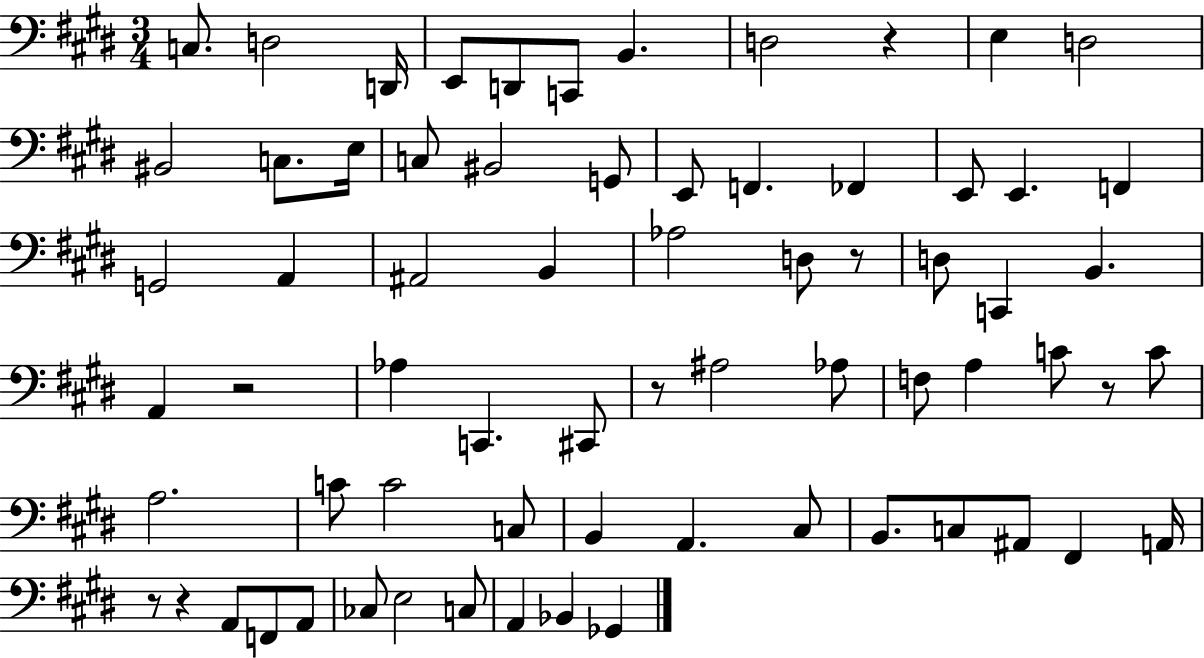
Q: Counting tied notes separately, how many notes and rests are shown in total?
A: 69